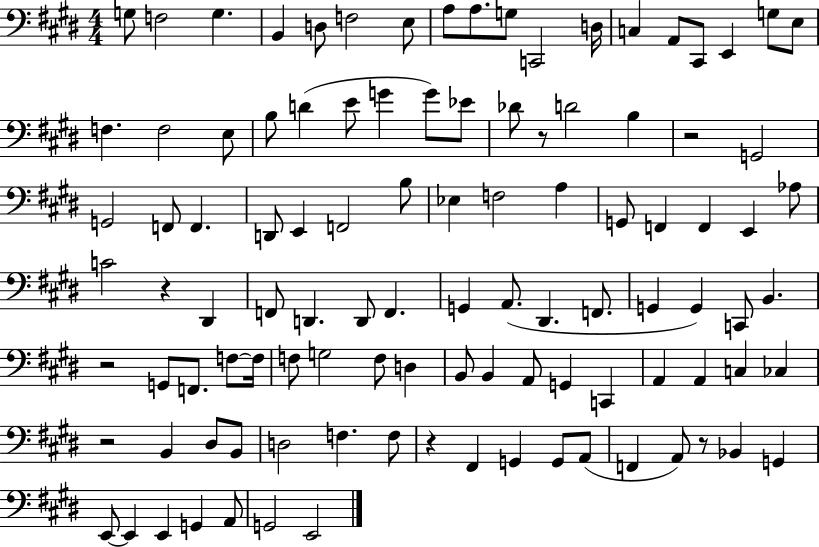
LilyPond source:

{
  \clef bass
  \numericTimeSignature
  \time 4/4
  \key e \major
  g8 f2 g4. | b,4 d8 f2 e8 | a8 a8. g8 c,2 d16 | c4 a,8 cis,8 e,4 g8 e8 | \break f4. f2 e8 | b8 d'4( e'8 g'4 g'8) ees'8 | des'8 r8 d'2 b4 | r2 g,2 | \break g,2 f,8 f,4. | d,8 e,4 f,2 b8 | ees4 f2 a4 | g,8 f,4 f,4 e,4 aes8 | \break c'2 r4 dis,4 | f,8 d,4. d,8 f,4. | g,4 a,8.( dis,4. f,8. | g,4 g,4) c,8 b,4. | \break r2 g,8 f,8. f8~ f16 | f8 g2 f8 d4 | b,8 b,4 a,8 g,4 c,4 | a,4 a,4 c4 ces4 | \break r2 b,4 dis8 b,8 | d2 f4. f8 | r4 fis,4 g,4 g,8 a,8( | f,4 a,8) r8 bes,4 g,4 | \break e,8~ e,4 e,4 g,4 a,8 | g,2 e,2 | \bar "|."
}